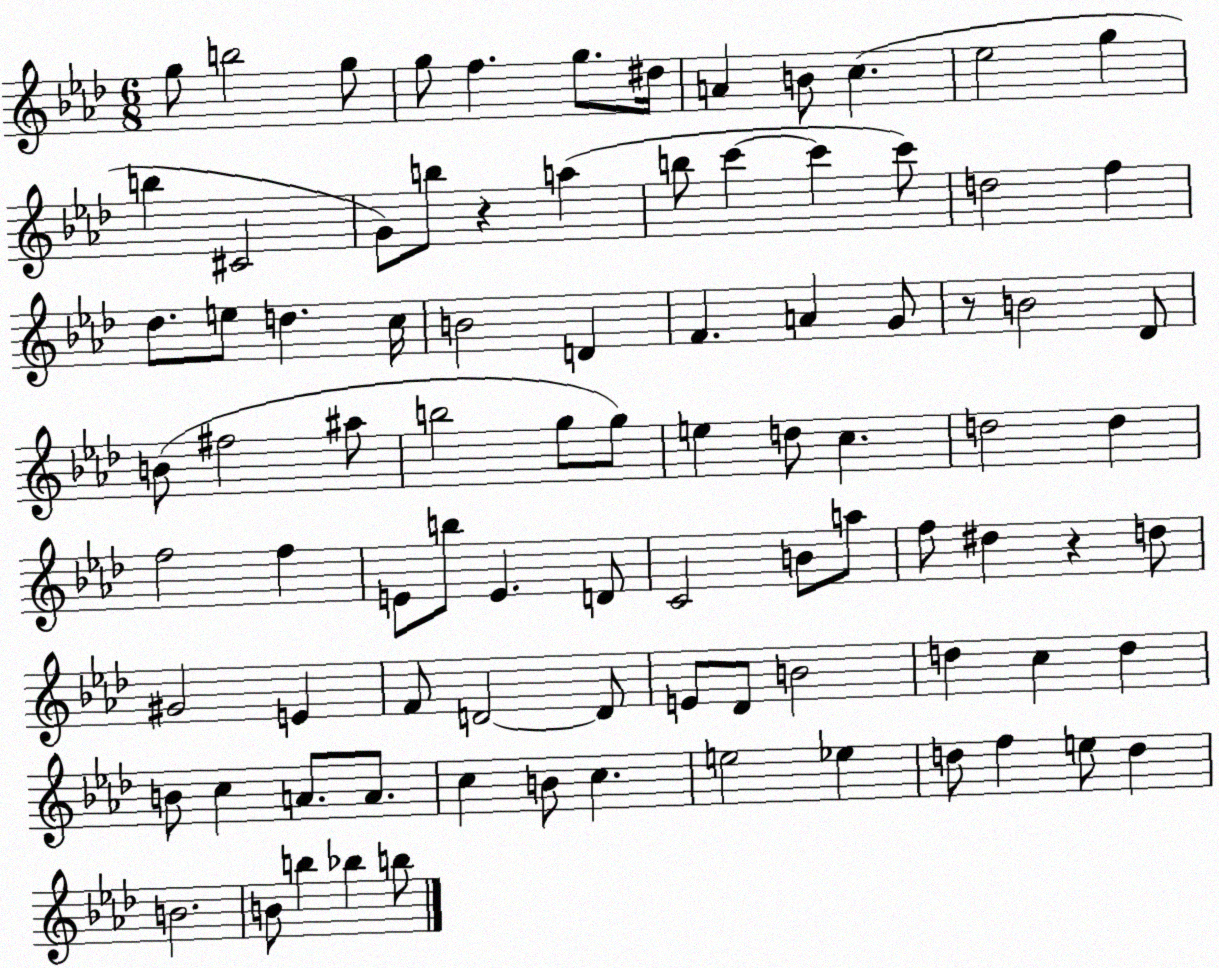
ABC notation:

X:1
T:
M:6/8
L:1/8
K:Ab
g =b4 g | g f3 g3/2 ^d/2 | =A2 =B (c3 | e4 g2 |
=b2 ^C4 | G) =b z2 (=a2 | =b c'2- c'2 c') | =d4 f2 |
d3/2 =e =d3 c/2 | =B4 =D2 | F3 =A2 G | z =B4 D |
(=B ^f4 ^a | =b4 g g) | =e2 =d c3 | =d4 =d2 |
f4 f2 | =E =b =E3 =D | C4 =B =a | f ^d2 z2 =d |
^G4 =E2 | F =D4- =D | =E D =B4 | =d2 c2 =d2 |
=B c2 =A3/2 =A3/2 | c2 =B c3 | =e4 _e2 | =d f2 =e =d2 |
=B6 | =B =b2 _b2 =b |]